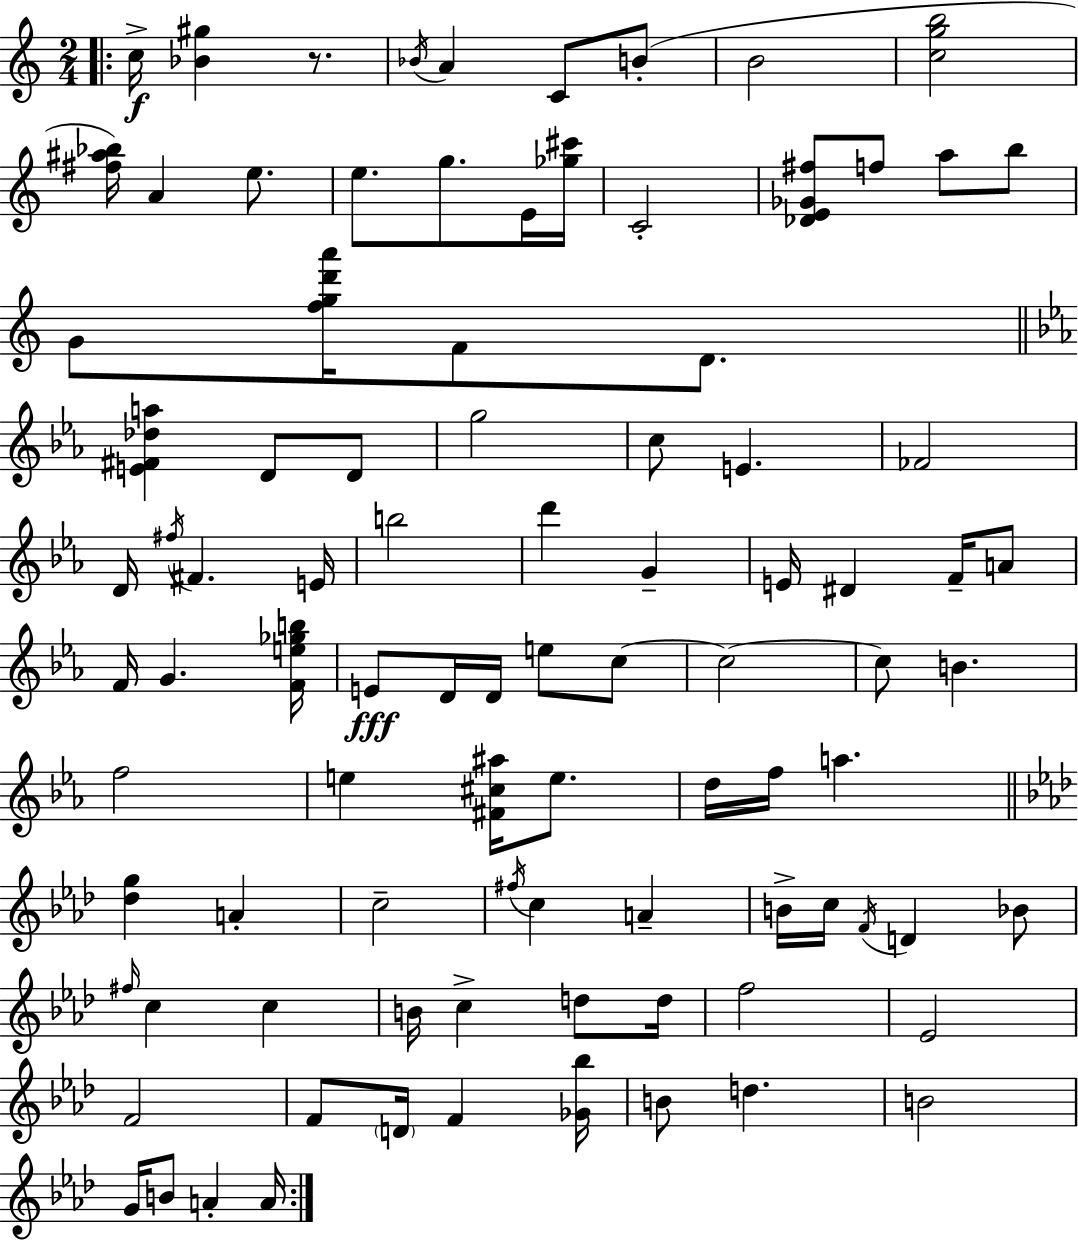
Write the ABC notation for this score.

X:1
T:
M:2/4
L:1/8
K:Am
|: !f!!accent!c/2 [_B^g]2 z3/2 | {/_B/2} A2 C (.=B | B4 | [cgb]4 |
[^f^a_b]/2) =A2 e3/2 | e3/2 g3/2 E/2 [_g^c']/2 | .C4 | [_DE_G^f] =f a b |
G [fgd'a']/2 F D3/2 ||
K:Eb
[=E^F_d=a]2 =D =D | g4 | c =E3 | _F4 |
D/2 {/^f/2} ^F3 =E/2 | =b4 | d'2 !tenuto!G2 | =E/2 ^D2 !tenuto!F/2 =A |
F/2 G3 [F=e_g=b]/2 | !fff!=E D/2 D/2 =e c- | c4- | c =B3 |
f4 | =e2 [^F^c^a]/2 =e3/2 | d/2 f/2 =a3 ||
K:Ab
[dg]2 .=A2 | !tenuto!c4 | {/^f/2} c2 !tenuto!=A2 | !accent!=B/2 c/2 {/F/2} =D2 _B |
{^f/2} c2 c2 | =B/2 !accent!c2 =d =d/2 | f4 | E4 |
F4 | F =D/2 F2 [_Gb]/2 | =B =d3 | =B4 |
G/2 =B .=A2 =A/2 :|